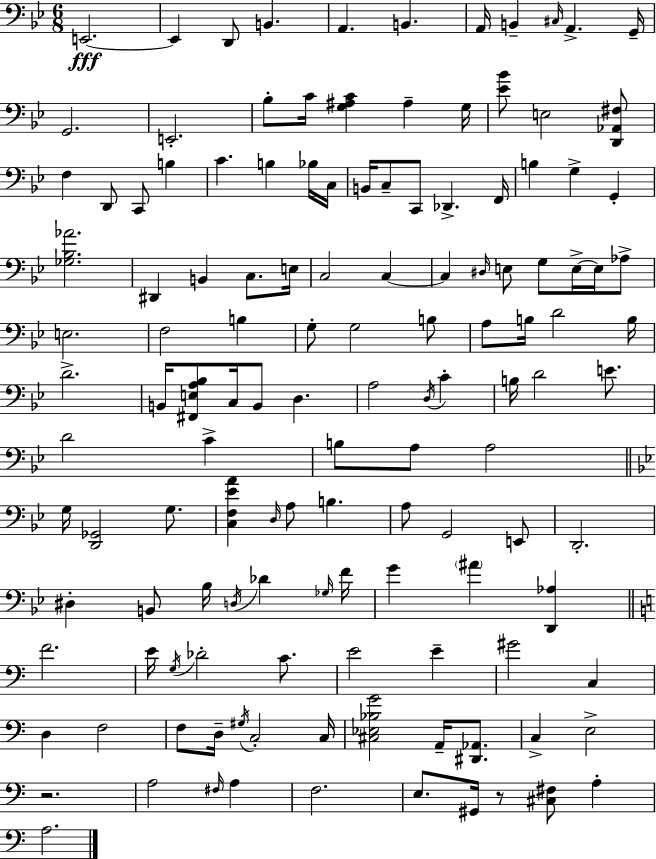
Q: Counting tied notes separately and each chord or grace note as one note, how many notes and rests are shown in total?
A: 131